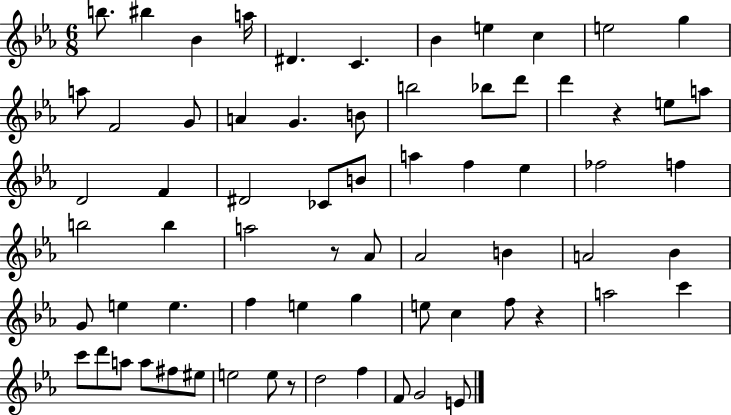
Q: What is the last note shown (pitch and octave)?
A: E4